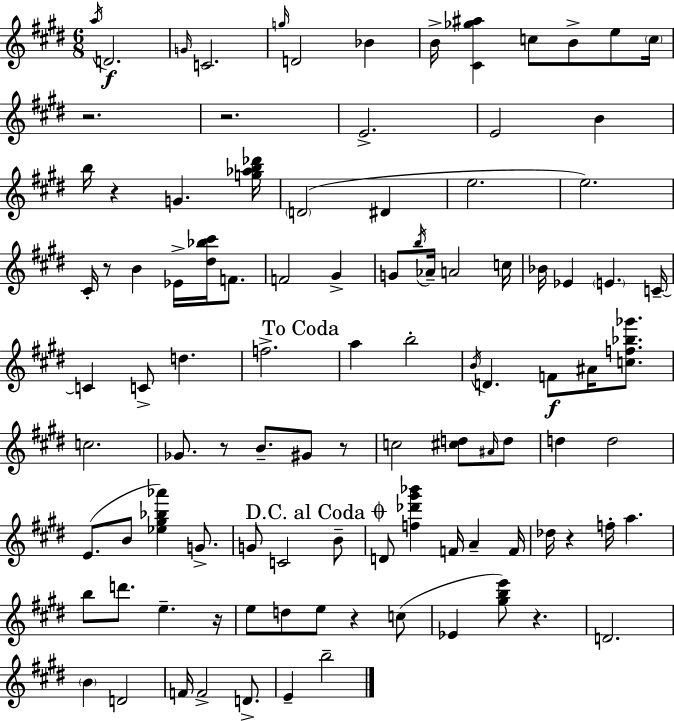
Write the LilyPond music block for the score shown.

{
  \clef treble
  \numericTimeSignature
  \time 6/8
  \key e \major
  \acciaccatura { a''16 }\f d'2. | \grace { g'16 } c'2. | \grace { g''16 } d'2 bes'4 | b'16-> <cis' ges'' ais''>4 c''8 b'8-> e''8 \parenthesize c''16 | \break r2. | r2. | e'2.-> | e'2 b'4 | \break b''16 r4 g'4. <g'' aes'' b'' des'''>16 | \parenthesize d'2( dis'4 | e''2. | e''2.) | \break cis'16-. r8 b'4 ees'16-> <dis'' bes'' cis'''>16 f'8. | f'2 gis'4-> | g'8 \acciaccatura { b''16 } aes'16-- a'2 c''16 | bes'16 ees'4 \parenthesize e'4. c'16--~ | \break c'4 c'8-> d''4. | f''2.-> | \once \override Score.RehearsalMark.break-visibility = #begin-of-line-invisible \once \override Score.RehearsalMark.self-alignment-X = #RIGHT \mark "To Coda" a''4 b''2-. | \acciaccatura { b'16 } d'4. f'8\f ais'16 <c'' f'' bes'' ges'''>8. | \break c''2. | ges'8. r8 b'8.-- gis'8 r8 | c''2 <cis'' d''>8 \grace { ais'16 } d''8 | d''4 d''2 | \break e'8.( b'8 <ees'' gis'' bes'' aes'''>4) g'8.-> | g'8 c'2 b'8-- | \once \override Score.RehearsalMark.break-visibility = #begin-of-line-invisible \once \override Score.RehearsalMark.self-alignment-X = #RIGHT \mark "D.C. al Coda" <>^\markup { \musicglyph "scripts.coda" } d'8 <f'' des''' gis''' bes'''>4 f'16 a'4-- f'16 | des''16 r4 f''16-. a''4. | \break b''8 d'''8. e''4.-- r16 | e''8 d''8 e''8 r4 c''8( | ees'4 <gis'' b'' e'''>8) r4. | d'2. | \break \parenthesize b'4 d'2 | f'16 f'2-> d'8.-> | e'4-- b''2-- | \bar "|."
}